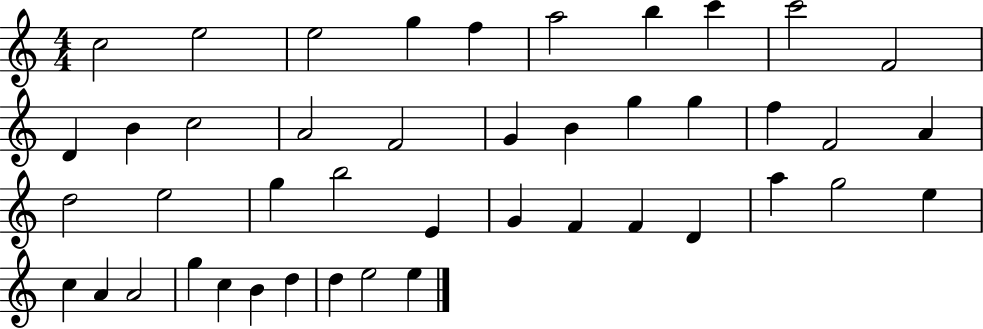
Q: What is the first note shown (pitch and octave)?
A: C5